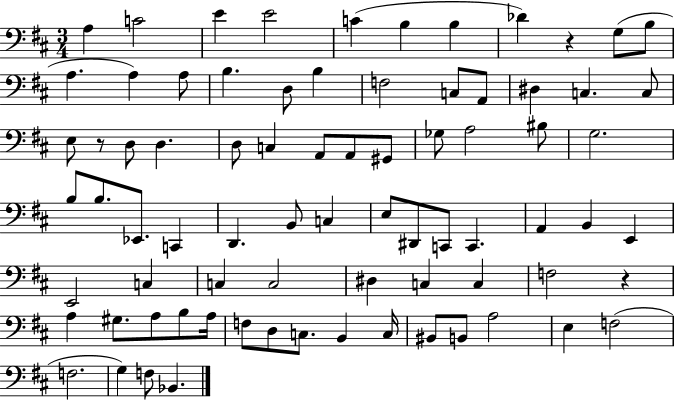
A3/q C4/h E4/q E4/h C4/q B3/q B3/q Db4/q R/q G3/e B3/e A3/q. A3/q A3/e B3/q. D3/e B3/q F3/h C3/e A2/e D#3/q C3/q. C3/e E3/e R/e D3/e D3/q. D3/e C3/q A2/e A2/e G#2/e Gb3/e A3/h B#3/e G3/h. B3/e B3/e. Eb2/e. C2/q D2/q. B2/e C3/q E3/e D#2/e C2/e C2/q. A2/q B2/q E2/q E2/h C3/q C3/q C3/h D#3/q C3/q C3/q F3/h R/q A3/q G#3/e. A3/e B3/e A3/s F3/e D3/e C3/e. B2/q C3/s B#2/e B2/e A3/h E3/q F3/h F3/h. G3/q F3/e Bb2/q.